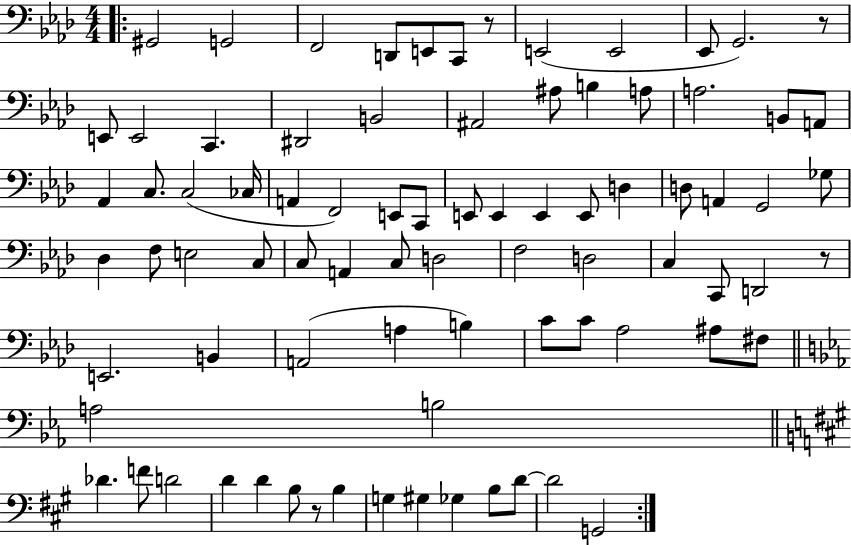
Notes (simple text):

G#2/h G2/h F2/h D2/e E2/e C2/e R/e E2/h E2/h Eb2/e G2/h. R/e E2/e E2/h C2/q. D#2/h B2/h A#2/h A#3/e B3/q A3/e A3/h. B2/e A2/e Ab2/q C3/e. C3/h Cb3/s A2/q F2/h E2/e C2/e E2/e E2/q E2/q E2/e D3/q D3/e A2/q G2/h Gb3/e Db3/q F3/e E3/h C3/e C3/e A2/q C3/e D3/h F3/h D3/h C3/q C2/e D2/h R/e E2/h. B2/q A2/h A3/q B3/q C4/e C4/e Ab3/h A#3/e F#3/e A3/h B3/h Db4/q. F4/e D4/h D4/q D4/q B3/e R/e B3/q G3/q G#3/q Gb3/q B3/e D4/e D4/h G2/h